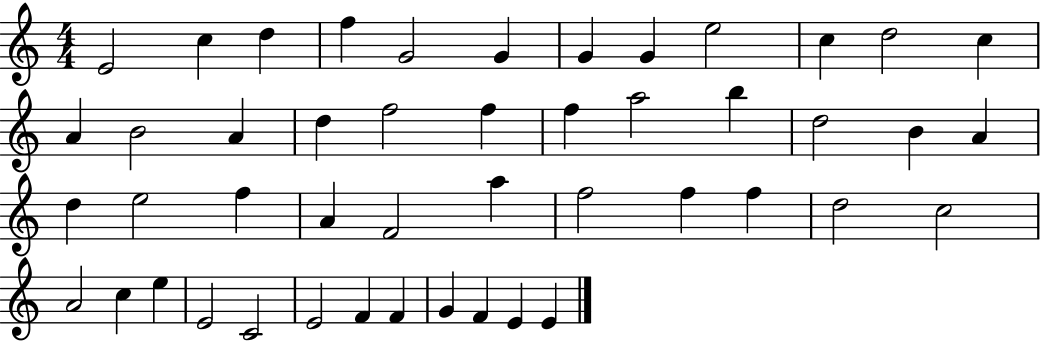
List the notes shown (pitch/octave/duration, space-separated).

E4/h C5/q D5/q F5/q G4/h G4/q G4/q G4/q E5/h C5/q D5/h C5/q A4/q B4/h A4/q D5/q F5/h F5/q F5/q A5/h B5/q D5/h B4/q A4/q D5/q E5/h F5/q A4/q F4/h A5/q F5/h F5/q F5/q D5/h C5/h A4/h C5/q E5/q E4/h C4/h E4/h F4/q F4/q G4/q F4/q E4/q E4/q